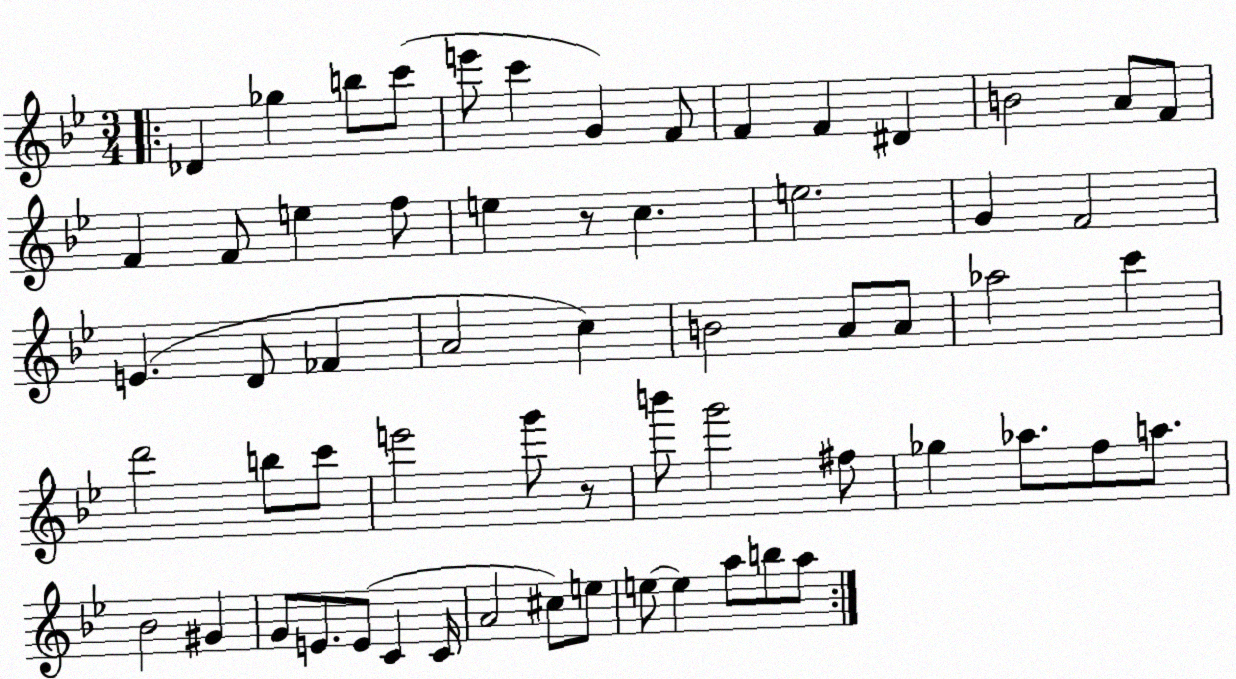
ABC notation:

X:1
T:
M:3/4
L:1/8
K:Bb
|: _D2 _g2 =b (c' | =e' c'2 G2) F | F2 F2 ^D2 | =B4 A F |
F2 F =e2 f | =e2 z c3 | =e6 | G2 F4 |
(=E3 D _F2 | A4 c2) | =B4 A A | _a4 c'2 |
d'4 =b c' | =e'4 g' z | =b' g'4 ^f | _g2 _a3/2 f =a3/2 |
B4 ^G2 | G =E3/2 (=E C2 C/2 | A4 ^c) =e | =e- =e2 a =b a :|